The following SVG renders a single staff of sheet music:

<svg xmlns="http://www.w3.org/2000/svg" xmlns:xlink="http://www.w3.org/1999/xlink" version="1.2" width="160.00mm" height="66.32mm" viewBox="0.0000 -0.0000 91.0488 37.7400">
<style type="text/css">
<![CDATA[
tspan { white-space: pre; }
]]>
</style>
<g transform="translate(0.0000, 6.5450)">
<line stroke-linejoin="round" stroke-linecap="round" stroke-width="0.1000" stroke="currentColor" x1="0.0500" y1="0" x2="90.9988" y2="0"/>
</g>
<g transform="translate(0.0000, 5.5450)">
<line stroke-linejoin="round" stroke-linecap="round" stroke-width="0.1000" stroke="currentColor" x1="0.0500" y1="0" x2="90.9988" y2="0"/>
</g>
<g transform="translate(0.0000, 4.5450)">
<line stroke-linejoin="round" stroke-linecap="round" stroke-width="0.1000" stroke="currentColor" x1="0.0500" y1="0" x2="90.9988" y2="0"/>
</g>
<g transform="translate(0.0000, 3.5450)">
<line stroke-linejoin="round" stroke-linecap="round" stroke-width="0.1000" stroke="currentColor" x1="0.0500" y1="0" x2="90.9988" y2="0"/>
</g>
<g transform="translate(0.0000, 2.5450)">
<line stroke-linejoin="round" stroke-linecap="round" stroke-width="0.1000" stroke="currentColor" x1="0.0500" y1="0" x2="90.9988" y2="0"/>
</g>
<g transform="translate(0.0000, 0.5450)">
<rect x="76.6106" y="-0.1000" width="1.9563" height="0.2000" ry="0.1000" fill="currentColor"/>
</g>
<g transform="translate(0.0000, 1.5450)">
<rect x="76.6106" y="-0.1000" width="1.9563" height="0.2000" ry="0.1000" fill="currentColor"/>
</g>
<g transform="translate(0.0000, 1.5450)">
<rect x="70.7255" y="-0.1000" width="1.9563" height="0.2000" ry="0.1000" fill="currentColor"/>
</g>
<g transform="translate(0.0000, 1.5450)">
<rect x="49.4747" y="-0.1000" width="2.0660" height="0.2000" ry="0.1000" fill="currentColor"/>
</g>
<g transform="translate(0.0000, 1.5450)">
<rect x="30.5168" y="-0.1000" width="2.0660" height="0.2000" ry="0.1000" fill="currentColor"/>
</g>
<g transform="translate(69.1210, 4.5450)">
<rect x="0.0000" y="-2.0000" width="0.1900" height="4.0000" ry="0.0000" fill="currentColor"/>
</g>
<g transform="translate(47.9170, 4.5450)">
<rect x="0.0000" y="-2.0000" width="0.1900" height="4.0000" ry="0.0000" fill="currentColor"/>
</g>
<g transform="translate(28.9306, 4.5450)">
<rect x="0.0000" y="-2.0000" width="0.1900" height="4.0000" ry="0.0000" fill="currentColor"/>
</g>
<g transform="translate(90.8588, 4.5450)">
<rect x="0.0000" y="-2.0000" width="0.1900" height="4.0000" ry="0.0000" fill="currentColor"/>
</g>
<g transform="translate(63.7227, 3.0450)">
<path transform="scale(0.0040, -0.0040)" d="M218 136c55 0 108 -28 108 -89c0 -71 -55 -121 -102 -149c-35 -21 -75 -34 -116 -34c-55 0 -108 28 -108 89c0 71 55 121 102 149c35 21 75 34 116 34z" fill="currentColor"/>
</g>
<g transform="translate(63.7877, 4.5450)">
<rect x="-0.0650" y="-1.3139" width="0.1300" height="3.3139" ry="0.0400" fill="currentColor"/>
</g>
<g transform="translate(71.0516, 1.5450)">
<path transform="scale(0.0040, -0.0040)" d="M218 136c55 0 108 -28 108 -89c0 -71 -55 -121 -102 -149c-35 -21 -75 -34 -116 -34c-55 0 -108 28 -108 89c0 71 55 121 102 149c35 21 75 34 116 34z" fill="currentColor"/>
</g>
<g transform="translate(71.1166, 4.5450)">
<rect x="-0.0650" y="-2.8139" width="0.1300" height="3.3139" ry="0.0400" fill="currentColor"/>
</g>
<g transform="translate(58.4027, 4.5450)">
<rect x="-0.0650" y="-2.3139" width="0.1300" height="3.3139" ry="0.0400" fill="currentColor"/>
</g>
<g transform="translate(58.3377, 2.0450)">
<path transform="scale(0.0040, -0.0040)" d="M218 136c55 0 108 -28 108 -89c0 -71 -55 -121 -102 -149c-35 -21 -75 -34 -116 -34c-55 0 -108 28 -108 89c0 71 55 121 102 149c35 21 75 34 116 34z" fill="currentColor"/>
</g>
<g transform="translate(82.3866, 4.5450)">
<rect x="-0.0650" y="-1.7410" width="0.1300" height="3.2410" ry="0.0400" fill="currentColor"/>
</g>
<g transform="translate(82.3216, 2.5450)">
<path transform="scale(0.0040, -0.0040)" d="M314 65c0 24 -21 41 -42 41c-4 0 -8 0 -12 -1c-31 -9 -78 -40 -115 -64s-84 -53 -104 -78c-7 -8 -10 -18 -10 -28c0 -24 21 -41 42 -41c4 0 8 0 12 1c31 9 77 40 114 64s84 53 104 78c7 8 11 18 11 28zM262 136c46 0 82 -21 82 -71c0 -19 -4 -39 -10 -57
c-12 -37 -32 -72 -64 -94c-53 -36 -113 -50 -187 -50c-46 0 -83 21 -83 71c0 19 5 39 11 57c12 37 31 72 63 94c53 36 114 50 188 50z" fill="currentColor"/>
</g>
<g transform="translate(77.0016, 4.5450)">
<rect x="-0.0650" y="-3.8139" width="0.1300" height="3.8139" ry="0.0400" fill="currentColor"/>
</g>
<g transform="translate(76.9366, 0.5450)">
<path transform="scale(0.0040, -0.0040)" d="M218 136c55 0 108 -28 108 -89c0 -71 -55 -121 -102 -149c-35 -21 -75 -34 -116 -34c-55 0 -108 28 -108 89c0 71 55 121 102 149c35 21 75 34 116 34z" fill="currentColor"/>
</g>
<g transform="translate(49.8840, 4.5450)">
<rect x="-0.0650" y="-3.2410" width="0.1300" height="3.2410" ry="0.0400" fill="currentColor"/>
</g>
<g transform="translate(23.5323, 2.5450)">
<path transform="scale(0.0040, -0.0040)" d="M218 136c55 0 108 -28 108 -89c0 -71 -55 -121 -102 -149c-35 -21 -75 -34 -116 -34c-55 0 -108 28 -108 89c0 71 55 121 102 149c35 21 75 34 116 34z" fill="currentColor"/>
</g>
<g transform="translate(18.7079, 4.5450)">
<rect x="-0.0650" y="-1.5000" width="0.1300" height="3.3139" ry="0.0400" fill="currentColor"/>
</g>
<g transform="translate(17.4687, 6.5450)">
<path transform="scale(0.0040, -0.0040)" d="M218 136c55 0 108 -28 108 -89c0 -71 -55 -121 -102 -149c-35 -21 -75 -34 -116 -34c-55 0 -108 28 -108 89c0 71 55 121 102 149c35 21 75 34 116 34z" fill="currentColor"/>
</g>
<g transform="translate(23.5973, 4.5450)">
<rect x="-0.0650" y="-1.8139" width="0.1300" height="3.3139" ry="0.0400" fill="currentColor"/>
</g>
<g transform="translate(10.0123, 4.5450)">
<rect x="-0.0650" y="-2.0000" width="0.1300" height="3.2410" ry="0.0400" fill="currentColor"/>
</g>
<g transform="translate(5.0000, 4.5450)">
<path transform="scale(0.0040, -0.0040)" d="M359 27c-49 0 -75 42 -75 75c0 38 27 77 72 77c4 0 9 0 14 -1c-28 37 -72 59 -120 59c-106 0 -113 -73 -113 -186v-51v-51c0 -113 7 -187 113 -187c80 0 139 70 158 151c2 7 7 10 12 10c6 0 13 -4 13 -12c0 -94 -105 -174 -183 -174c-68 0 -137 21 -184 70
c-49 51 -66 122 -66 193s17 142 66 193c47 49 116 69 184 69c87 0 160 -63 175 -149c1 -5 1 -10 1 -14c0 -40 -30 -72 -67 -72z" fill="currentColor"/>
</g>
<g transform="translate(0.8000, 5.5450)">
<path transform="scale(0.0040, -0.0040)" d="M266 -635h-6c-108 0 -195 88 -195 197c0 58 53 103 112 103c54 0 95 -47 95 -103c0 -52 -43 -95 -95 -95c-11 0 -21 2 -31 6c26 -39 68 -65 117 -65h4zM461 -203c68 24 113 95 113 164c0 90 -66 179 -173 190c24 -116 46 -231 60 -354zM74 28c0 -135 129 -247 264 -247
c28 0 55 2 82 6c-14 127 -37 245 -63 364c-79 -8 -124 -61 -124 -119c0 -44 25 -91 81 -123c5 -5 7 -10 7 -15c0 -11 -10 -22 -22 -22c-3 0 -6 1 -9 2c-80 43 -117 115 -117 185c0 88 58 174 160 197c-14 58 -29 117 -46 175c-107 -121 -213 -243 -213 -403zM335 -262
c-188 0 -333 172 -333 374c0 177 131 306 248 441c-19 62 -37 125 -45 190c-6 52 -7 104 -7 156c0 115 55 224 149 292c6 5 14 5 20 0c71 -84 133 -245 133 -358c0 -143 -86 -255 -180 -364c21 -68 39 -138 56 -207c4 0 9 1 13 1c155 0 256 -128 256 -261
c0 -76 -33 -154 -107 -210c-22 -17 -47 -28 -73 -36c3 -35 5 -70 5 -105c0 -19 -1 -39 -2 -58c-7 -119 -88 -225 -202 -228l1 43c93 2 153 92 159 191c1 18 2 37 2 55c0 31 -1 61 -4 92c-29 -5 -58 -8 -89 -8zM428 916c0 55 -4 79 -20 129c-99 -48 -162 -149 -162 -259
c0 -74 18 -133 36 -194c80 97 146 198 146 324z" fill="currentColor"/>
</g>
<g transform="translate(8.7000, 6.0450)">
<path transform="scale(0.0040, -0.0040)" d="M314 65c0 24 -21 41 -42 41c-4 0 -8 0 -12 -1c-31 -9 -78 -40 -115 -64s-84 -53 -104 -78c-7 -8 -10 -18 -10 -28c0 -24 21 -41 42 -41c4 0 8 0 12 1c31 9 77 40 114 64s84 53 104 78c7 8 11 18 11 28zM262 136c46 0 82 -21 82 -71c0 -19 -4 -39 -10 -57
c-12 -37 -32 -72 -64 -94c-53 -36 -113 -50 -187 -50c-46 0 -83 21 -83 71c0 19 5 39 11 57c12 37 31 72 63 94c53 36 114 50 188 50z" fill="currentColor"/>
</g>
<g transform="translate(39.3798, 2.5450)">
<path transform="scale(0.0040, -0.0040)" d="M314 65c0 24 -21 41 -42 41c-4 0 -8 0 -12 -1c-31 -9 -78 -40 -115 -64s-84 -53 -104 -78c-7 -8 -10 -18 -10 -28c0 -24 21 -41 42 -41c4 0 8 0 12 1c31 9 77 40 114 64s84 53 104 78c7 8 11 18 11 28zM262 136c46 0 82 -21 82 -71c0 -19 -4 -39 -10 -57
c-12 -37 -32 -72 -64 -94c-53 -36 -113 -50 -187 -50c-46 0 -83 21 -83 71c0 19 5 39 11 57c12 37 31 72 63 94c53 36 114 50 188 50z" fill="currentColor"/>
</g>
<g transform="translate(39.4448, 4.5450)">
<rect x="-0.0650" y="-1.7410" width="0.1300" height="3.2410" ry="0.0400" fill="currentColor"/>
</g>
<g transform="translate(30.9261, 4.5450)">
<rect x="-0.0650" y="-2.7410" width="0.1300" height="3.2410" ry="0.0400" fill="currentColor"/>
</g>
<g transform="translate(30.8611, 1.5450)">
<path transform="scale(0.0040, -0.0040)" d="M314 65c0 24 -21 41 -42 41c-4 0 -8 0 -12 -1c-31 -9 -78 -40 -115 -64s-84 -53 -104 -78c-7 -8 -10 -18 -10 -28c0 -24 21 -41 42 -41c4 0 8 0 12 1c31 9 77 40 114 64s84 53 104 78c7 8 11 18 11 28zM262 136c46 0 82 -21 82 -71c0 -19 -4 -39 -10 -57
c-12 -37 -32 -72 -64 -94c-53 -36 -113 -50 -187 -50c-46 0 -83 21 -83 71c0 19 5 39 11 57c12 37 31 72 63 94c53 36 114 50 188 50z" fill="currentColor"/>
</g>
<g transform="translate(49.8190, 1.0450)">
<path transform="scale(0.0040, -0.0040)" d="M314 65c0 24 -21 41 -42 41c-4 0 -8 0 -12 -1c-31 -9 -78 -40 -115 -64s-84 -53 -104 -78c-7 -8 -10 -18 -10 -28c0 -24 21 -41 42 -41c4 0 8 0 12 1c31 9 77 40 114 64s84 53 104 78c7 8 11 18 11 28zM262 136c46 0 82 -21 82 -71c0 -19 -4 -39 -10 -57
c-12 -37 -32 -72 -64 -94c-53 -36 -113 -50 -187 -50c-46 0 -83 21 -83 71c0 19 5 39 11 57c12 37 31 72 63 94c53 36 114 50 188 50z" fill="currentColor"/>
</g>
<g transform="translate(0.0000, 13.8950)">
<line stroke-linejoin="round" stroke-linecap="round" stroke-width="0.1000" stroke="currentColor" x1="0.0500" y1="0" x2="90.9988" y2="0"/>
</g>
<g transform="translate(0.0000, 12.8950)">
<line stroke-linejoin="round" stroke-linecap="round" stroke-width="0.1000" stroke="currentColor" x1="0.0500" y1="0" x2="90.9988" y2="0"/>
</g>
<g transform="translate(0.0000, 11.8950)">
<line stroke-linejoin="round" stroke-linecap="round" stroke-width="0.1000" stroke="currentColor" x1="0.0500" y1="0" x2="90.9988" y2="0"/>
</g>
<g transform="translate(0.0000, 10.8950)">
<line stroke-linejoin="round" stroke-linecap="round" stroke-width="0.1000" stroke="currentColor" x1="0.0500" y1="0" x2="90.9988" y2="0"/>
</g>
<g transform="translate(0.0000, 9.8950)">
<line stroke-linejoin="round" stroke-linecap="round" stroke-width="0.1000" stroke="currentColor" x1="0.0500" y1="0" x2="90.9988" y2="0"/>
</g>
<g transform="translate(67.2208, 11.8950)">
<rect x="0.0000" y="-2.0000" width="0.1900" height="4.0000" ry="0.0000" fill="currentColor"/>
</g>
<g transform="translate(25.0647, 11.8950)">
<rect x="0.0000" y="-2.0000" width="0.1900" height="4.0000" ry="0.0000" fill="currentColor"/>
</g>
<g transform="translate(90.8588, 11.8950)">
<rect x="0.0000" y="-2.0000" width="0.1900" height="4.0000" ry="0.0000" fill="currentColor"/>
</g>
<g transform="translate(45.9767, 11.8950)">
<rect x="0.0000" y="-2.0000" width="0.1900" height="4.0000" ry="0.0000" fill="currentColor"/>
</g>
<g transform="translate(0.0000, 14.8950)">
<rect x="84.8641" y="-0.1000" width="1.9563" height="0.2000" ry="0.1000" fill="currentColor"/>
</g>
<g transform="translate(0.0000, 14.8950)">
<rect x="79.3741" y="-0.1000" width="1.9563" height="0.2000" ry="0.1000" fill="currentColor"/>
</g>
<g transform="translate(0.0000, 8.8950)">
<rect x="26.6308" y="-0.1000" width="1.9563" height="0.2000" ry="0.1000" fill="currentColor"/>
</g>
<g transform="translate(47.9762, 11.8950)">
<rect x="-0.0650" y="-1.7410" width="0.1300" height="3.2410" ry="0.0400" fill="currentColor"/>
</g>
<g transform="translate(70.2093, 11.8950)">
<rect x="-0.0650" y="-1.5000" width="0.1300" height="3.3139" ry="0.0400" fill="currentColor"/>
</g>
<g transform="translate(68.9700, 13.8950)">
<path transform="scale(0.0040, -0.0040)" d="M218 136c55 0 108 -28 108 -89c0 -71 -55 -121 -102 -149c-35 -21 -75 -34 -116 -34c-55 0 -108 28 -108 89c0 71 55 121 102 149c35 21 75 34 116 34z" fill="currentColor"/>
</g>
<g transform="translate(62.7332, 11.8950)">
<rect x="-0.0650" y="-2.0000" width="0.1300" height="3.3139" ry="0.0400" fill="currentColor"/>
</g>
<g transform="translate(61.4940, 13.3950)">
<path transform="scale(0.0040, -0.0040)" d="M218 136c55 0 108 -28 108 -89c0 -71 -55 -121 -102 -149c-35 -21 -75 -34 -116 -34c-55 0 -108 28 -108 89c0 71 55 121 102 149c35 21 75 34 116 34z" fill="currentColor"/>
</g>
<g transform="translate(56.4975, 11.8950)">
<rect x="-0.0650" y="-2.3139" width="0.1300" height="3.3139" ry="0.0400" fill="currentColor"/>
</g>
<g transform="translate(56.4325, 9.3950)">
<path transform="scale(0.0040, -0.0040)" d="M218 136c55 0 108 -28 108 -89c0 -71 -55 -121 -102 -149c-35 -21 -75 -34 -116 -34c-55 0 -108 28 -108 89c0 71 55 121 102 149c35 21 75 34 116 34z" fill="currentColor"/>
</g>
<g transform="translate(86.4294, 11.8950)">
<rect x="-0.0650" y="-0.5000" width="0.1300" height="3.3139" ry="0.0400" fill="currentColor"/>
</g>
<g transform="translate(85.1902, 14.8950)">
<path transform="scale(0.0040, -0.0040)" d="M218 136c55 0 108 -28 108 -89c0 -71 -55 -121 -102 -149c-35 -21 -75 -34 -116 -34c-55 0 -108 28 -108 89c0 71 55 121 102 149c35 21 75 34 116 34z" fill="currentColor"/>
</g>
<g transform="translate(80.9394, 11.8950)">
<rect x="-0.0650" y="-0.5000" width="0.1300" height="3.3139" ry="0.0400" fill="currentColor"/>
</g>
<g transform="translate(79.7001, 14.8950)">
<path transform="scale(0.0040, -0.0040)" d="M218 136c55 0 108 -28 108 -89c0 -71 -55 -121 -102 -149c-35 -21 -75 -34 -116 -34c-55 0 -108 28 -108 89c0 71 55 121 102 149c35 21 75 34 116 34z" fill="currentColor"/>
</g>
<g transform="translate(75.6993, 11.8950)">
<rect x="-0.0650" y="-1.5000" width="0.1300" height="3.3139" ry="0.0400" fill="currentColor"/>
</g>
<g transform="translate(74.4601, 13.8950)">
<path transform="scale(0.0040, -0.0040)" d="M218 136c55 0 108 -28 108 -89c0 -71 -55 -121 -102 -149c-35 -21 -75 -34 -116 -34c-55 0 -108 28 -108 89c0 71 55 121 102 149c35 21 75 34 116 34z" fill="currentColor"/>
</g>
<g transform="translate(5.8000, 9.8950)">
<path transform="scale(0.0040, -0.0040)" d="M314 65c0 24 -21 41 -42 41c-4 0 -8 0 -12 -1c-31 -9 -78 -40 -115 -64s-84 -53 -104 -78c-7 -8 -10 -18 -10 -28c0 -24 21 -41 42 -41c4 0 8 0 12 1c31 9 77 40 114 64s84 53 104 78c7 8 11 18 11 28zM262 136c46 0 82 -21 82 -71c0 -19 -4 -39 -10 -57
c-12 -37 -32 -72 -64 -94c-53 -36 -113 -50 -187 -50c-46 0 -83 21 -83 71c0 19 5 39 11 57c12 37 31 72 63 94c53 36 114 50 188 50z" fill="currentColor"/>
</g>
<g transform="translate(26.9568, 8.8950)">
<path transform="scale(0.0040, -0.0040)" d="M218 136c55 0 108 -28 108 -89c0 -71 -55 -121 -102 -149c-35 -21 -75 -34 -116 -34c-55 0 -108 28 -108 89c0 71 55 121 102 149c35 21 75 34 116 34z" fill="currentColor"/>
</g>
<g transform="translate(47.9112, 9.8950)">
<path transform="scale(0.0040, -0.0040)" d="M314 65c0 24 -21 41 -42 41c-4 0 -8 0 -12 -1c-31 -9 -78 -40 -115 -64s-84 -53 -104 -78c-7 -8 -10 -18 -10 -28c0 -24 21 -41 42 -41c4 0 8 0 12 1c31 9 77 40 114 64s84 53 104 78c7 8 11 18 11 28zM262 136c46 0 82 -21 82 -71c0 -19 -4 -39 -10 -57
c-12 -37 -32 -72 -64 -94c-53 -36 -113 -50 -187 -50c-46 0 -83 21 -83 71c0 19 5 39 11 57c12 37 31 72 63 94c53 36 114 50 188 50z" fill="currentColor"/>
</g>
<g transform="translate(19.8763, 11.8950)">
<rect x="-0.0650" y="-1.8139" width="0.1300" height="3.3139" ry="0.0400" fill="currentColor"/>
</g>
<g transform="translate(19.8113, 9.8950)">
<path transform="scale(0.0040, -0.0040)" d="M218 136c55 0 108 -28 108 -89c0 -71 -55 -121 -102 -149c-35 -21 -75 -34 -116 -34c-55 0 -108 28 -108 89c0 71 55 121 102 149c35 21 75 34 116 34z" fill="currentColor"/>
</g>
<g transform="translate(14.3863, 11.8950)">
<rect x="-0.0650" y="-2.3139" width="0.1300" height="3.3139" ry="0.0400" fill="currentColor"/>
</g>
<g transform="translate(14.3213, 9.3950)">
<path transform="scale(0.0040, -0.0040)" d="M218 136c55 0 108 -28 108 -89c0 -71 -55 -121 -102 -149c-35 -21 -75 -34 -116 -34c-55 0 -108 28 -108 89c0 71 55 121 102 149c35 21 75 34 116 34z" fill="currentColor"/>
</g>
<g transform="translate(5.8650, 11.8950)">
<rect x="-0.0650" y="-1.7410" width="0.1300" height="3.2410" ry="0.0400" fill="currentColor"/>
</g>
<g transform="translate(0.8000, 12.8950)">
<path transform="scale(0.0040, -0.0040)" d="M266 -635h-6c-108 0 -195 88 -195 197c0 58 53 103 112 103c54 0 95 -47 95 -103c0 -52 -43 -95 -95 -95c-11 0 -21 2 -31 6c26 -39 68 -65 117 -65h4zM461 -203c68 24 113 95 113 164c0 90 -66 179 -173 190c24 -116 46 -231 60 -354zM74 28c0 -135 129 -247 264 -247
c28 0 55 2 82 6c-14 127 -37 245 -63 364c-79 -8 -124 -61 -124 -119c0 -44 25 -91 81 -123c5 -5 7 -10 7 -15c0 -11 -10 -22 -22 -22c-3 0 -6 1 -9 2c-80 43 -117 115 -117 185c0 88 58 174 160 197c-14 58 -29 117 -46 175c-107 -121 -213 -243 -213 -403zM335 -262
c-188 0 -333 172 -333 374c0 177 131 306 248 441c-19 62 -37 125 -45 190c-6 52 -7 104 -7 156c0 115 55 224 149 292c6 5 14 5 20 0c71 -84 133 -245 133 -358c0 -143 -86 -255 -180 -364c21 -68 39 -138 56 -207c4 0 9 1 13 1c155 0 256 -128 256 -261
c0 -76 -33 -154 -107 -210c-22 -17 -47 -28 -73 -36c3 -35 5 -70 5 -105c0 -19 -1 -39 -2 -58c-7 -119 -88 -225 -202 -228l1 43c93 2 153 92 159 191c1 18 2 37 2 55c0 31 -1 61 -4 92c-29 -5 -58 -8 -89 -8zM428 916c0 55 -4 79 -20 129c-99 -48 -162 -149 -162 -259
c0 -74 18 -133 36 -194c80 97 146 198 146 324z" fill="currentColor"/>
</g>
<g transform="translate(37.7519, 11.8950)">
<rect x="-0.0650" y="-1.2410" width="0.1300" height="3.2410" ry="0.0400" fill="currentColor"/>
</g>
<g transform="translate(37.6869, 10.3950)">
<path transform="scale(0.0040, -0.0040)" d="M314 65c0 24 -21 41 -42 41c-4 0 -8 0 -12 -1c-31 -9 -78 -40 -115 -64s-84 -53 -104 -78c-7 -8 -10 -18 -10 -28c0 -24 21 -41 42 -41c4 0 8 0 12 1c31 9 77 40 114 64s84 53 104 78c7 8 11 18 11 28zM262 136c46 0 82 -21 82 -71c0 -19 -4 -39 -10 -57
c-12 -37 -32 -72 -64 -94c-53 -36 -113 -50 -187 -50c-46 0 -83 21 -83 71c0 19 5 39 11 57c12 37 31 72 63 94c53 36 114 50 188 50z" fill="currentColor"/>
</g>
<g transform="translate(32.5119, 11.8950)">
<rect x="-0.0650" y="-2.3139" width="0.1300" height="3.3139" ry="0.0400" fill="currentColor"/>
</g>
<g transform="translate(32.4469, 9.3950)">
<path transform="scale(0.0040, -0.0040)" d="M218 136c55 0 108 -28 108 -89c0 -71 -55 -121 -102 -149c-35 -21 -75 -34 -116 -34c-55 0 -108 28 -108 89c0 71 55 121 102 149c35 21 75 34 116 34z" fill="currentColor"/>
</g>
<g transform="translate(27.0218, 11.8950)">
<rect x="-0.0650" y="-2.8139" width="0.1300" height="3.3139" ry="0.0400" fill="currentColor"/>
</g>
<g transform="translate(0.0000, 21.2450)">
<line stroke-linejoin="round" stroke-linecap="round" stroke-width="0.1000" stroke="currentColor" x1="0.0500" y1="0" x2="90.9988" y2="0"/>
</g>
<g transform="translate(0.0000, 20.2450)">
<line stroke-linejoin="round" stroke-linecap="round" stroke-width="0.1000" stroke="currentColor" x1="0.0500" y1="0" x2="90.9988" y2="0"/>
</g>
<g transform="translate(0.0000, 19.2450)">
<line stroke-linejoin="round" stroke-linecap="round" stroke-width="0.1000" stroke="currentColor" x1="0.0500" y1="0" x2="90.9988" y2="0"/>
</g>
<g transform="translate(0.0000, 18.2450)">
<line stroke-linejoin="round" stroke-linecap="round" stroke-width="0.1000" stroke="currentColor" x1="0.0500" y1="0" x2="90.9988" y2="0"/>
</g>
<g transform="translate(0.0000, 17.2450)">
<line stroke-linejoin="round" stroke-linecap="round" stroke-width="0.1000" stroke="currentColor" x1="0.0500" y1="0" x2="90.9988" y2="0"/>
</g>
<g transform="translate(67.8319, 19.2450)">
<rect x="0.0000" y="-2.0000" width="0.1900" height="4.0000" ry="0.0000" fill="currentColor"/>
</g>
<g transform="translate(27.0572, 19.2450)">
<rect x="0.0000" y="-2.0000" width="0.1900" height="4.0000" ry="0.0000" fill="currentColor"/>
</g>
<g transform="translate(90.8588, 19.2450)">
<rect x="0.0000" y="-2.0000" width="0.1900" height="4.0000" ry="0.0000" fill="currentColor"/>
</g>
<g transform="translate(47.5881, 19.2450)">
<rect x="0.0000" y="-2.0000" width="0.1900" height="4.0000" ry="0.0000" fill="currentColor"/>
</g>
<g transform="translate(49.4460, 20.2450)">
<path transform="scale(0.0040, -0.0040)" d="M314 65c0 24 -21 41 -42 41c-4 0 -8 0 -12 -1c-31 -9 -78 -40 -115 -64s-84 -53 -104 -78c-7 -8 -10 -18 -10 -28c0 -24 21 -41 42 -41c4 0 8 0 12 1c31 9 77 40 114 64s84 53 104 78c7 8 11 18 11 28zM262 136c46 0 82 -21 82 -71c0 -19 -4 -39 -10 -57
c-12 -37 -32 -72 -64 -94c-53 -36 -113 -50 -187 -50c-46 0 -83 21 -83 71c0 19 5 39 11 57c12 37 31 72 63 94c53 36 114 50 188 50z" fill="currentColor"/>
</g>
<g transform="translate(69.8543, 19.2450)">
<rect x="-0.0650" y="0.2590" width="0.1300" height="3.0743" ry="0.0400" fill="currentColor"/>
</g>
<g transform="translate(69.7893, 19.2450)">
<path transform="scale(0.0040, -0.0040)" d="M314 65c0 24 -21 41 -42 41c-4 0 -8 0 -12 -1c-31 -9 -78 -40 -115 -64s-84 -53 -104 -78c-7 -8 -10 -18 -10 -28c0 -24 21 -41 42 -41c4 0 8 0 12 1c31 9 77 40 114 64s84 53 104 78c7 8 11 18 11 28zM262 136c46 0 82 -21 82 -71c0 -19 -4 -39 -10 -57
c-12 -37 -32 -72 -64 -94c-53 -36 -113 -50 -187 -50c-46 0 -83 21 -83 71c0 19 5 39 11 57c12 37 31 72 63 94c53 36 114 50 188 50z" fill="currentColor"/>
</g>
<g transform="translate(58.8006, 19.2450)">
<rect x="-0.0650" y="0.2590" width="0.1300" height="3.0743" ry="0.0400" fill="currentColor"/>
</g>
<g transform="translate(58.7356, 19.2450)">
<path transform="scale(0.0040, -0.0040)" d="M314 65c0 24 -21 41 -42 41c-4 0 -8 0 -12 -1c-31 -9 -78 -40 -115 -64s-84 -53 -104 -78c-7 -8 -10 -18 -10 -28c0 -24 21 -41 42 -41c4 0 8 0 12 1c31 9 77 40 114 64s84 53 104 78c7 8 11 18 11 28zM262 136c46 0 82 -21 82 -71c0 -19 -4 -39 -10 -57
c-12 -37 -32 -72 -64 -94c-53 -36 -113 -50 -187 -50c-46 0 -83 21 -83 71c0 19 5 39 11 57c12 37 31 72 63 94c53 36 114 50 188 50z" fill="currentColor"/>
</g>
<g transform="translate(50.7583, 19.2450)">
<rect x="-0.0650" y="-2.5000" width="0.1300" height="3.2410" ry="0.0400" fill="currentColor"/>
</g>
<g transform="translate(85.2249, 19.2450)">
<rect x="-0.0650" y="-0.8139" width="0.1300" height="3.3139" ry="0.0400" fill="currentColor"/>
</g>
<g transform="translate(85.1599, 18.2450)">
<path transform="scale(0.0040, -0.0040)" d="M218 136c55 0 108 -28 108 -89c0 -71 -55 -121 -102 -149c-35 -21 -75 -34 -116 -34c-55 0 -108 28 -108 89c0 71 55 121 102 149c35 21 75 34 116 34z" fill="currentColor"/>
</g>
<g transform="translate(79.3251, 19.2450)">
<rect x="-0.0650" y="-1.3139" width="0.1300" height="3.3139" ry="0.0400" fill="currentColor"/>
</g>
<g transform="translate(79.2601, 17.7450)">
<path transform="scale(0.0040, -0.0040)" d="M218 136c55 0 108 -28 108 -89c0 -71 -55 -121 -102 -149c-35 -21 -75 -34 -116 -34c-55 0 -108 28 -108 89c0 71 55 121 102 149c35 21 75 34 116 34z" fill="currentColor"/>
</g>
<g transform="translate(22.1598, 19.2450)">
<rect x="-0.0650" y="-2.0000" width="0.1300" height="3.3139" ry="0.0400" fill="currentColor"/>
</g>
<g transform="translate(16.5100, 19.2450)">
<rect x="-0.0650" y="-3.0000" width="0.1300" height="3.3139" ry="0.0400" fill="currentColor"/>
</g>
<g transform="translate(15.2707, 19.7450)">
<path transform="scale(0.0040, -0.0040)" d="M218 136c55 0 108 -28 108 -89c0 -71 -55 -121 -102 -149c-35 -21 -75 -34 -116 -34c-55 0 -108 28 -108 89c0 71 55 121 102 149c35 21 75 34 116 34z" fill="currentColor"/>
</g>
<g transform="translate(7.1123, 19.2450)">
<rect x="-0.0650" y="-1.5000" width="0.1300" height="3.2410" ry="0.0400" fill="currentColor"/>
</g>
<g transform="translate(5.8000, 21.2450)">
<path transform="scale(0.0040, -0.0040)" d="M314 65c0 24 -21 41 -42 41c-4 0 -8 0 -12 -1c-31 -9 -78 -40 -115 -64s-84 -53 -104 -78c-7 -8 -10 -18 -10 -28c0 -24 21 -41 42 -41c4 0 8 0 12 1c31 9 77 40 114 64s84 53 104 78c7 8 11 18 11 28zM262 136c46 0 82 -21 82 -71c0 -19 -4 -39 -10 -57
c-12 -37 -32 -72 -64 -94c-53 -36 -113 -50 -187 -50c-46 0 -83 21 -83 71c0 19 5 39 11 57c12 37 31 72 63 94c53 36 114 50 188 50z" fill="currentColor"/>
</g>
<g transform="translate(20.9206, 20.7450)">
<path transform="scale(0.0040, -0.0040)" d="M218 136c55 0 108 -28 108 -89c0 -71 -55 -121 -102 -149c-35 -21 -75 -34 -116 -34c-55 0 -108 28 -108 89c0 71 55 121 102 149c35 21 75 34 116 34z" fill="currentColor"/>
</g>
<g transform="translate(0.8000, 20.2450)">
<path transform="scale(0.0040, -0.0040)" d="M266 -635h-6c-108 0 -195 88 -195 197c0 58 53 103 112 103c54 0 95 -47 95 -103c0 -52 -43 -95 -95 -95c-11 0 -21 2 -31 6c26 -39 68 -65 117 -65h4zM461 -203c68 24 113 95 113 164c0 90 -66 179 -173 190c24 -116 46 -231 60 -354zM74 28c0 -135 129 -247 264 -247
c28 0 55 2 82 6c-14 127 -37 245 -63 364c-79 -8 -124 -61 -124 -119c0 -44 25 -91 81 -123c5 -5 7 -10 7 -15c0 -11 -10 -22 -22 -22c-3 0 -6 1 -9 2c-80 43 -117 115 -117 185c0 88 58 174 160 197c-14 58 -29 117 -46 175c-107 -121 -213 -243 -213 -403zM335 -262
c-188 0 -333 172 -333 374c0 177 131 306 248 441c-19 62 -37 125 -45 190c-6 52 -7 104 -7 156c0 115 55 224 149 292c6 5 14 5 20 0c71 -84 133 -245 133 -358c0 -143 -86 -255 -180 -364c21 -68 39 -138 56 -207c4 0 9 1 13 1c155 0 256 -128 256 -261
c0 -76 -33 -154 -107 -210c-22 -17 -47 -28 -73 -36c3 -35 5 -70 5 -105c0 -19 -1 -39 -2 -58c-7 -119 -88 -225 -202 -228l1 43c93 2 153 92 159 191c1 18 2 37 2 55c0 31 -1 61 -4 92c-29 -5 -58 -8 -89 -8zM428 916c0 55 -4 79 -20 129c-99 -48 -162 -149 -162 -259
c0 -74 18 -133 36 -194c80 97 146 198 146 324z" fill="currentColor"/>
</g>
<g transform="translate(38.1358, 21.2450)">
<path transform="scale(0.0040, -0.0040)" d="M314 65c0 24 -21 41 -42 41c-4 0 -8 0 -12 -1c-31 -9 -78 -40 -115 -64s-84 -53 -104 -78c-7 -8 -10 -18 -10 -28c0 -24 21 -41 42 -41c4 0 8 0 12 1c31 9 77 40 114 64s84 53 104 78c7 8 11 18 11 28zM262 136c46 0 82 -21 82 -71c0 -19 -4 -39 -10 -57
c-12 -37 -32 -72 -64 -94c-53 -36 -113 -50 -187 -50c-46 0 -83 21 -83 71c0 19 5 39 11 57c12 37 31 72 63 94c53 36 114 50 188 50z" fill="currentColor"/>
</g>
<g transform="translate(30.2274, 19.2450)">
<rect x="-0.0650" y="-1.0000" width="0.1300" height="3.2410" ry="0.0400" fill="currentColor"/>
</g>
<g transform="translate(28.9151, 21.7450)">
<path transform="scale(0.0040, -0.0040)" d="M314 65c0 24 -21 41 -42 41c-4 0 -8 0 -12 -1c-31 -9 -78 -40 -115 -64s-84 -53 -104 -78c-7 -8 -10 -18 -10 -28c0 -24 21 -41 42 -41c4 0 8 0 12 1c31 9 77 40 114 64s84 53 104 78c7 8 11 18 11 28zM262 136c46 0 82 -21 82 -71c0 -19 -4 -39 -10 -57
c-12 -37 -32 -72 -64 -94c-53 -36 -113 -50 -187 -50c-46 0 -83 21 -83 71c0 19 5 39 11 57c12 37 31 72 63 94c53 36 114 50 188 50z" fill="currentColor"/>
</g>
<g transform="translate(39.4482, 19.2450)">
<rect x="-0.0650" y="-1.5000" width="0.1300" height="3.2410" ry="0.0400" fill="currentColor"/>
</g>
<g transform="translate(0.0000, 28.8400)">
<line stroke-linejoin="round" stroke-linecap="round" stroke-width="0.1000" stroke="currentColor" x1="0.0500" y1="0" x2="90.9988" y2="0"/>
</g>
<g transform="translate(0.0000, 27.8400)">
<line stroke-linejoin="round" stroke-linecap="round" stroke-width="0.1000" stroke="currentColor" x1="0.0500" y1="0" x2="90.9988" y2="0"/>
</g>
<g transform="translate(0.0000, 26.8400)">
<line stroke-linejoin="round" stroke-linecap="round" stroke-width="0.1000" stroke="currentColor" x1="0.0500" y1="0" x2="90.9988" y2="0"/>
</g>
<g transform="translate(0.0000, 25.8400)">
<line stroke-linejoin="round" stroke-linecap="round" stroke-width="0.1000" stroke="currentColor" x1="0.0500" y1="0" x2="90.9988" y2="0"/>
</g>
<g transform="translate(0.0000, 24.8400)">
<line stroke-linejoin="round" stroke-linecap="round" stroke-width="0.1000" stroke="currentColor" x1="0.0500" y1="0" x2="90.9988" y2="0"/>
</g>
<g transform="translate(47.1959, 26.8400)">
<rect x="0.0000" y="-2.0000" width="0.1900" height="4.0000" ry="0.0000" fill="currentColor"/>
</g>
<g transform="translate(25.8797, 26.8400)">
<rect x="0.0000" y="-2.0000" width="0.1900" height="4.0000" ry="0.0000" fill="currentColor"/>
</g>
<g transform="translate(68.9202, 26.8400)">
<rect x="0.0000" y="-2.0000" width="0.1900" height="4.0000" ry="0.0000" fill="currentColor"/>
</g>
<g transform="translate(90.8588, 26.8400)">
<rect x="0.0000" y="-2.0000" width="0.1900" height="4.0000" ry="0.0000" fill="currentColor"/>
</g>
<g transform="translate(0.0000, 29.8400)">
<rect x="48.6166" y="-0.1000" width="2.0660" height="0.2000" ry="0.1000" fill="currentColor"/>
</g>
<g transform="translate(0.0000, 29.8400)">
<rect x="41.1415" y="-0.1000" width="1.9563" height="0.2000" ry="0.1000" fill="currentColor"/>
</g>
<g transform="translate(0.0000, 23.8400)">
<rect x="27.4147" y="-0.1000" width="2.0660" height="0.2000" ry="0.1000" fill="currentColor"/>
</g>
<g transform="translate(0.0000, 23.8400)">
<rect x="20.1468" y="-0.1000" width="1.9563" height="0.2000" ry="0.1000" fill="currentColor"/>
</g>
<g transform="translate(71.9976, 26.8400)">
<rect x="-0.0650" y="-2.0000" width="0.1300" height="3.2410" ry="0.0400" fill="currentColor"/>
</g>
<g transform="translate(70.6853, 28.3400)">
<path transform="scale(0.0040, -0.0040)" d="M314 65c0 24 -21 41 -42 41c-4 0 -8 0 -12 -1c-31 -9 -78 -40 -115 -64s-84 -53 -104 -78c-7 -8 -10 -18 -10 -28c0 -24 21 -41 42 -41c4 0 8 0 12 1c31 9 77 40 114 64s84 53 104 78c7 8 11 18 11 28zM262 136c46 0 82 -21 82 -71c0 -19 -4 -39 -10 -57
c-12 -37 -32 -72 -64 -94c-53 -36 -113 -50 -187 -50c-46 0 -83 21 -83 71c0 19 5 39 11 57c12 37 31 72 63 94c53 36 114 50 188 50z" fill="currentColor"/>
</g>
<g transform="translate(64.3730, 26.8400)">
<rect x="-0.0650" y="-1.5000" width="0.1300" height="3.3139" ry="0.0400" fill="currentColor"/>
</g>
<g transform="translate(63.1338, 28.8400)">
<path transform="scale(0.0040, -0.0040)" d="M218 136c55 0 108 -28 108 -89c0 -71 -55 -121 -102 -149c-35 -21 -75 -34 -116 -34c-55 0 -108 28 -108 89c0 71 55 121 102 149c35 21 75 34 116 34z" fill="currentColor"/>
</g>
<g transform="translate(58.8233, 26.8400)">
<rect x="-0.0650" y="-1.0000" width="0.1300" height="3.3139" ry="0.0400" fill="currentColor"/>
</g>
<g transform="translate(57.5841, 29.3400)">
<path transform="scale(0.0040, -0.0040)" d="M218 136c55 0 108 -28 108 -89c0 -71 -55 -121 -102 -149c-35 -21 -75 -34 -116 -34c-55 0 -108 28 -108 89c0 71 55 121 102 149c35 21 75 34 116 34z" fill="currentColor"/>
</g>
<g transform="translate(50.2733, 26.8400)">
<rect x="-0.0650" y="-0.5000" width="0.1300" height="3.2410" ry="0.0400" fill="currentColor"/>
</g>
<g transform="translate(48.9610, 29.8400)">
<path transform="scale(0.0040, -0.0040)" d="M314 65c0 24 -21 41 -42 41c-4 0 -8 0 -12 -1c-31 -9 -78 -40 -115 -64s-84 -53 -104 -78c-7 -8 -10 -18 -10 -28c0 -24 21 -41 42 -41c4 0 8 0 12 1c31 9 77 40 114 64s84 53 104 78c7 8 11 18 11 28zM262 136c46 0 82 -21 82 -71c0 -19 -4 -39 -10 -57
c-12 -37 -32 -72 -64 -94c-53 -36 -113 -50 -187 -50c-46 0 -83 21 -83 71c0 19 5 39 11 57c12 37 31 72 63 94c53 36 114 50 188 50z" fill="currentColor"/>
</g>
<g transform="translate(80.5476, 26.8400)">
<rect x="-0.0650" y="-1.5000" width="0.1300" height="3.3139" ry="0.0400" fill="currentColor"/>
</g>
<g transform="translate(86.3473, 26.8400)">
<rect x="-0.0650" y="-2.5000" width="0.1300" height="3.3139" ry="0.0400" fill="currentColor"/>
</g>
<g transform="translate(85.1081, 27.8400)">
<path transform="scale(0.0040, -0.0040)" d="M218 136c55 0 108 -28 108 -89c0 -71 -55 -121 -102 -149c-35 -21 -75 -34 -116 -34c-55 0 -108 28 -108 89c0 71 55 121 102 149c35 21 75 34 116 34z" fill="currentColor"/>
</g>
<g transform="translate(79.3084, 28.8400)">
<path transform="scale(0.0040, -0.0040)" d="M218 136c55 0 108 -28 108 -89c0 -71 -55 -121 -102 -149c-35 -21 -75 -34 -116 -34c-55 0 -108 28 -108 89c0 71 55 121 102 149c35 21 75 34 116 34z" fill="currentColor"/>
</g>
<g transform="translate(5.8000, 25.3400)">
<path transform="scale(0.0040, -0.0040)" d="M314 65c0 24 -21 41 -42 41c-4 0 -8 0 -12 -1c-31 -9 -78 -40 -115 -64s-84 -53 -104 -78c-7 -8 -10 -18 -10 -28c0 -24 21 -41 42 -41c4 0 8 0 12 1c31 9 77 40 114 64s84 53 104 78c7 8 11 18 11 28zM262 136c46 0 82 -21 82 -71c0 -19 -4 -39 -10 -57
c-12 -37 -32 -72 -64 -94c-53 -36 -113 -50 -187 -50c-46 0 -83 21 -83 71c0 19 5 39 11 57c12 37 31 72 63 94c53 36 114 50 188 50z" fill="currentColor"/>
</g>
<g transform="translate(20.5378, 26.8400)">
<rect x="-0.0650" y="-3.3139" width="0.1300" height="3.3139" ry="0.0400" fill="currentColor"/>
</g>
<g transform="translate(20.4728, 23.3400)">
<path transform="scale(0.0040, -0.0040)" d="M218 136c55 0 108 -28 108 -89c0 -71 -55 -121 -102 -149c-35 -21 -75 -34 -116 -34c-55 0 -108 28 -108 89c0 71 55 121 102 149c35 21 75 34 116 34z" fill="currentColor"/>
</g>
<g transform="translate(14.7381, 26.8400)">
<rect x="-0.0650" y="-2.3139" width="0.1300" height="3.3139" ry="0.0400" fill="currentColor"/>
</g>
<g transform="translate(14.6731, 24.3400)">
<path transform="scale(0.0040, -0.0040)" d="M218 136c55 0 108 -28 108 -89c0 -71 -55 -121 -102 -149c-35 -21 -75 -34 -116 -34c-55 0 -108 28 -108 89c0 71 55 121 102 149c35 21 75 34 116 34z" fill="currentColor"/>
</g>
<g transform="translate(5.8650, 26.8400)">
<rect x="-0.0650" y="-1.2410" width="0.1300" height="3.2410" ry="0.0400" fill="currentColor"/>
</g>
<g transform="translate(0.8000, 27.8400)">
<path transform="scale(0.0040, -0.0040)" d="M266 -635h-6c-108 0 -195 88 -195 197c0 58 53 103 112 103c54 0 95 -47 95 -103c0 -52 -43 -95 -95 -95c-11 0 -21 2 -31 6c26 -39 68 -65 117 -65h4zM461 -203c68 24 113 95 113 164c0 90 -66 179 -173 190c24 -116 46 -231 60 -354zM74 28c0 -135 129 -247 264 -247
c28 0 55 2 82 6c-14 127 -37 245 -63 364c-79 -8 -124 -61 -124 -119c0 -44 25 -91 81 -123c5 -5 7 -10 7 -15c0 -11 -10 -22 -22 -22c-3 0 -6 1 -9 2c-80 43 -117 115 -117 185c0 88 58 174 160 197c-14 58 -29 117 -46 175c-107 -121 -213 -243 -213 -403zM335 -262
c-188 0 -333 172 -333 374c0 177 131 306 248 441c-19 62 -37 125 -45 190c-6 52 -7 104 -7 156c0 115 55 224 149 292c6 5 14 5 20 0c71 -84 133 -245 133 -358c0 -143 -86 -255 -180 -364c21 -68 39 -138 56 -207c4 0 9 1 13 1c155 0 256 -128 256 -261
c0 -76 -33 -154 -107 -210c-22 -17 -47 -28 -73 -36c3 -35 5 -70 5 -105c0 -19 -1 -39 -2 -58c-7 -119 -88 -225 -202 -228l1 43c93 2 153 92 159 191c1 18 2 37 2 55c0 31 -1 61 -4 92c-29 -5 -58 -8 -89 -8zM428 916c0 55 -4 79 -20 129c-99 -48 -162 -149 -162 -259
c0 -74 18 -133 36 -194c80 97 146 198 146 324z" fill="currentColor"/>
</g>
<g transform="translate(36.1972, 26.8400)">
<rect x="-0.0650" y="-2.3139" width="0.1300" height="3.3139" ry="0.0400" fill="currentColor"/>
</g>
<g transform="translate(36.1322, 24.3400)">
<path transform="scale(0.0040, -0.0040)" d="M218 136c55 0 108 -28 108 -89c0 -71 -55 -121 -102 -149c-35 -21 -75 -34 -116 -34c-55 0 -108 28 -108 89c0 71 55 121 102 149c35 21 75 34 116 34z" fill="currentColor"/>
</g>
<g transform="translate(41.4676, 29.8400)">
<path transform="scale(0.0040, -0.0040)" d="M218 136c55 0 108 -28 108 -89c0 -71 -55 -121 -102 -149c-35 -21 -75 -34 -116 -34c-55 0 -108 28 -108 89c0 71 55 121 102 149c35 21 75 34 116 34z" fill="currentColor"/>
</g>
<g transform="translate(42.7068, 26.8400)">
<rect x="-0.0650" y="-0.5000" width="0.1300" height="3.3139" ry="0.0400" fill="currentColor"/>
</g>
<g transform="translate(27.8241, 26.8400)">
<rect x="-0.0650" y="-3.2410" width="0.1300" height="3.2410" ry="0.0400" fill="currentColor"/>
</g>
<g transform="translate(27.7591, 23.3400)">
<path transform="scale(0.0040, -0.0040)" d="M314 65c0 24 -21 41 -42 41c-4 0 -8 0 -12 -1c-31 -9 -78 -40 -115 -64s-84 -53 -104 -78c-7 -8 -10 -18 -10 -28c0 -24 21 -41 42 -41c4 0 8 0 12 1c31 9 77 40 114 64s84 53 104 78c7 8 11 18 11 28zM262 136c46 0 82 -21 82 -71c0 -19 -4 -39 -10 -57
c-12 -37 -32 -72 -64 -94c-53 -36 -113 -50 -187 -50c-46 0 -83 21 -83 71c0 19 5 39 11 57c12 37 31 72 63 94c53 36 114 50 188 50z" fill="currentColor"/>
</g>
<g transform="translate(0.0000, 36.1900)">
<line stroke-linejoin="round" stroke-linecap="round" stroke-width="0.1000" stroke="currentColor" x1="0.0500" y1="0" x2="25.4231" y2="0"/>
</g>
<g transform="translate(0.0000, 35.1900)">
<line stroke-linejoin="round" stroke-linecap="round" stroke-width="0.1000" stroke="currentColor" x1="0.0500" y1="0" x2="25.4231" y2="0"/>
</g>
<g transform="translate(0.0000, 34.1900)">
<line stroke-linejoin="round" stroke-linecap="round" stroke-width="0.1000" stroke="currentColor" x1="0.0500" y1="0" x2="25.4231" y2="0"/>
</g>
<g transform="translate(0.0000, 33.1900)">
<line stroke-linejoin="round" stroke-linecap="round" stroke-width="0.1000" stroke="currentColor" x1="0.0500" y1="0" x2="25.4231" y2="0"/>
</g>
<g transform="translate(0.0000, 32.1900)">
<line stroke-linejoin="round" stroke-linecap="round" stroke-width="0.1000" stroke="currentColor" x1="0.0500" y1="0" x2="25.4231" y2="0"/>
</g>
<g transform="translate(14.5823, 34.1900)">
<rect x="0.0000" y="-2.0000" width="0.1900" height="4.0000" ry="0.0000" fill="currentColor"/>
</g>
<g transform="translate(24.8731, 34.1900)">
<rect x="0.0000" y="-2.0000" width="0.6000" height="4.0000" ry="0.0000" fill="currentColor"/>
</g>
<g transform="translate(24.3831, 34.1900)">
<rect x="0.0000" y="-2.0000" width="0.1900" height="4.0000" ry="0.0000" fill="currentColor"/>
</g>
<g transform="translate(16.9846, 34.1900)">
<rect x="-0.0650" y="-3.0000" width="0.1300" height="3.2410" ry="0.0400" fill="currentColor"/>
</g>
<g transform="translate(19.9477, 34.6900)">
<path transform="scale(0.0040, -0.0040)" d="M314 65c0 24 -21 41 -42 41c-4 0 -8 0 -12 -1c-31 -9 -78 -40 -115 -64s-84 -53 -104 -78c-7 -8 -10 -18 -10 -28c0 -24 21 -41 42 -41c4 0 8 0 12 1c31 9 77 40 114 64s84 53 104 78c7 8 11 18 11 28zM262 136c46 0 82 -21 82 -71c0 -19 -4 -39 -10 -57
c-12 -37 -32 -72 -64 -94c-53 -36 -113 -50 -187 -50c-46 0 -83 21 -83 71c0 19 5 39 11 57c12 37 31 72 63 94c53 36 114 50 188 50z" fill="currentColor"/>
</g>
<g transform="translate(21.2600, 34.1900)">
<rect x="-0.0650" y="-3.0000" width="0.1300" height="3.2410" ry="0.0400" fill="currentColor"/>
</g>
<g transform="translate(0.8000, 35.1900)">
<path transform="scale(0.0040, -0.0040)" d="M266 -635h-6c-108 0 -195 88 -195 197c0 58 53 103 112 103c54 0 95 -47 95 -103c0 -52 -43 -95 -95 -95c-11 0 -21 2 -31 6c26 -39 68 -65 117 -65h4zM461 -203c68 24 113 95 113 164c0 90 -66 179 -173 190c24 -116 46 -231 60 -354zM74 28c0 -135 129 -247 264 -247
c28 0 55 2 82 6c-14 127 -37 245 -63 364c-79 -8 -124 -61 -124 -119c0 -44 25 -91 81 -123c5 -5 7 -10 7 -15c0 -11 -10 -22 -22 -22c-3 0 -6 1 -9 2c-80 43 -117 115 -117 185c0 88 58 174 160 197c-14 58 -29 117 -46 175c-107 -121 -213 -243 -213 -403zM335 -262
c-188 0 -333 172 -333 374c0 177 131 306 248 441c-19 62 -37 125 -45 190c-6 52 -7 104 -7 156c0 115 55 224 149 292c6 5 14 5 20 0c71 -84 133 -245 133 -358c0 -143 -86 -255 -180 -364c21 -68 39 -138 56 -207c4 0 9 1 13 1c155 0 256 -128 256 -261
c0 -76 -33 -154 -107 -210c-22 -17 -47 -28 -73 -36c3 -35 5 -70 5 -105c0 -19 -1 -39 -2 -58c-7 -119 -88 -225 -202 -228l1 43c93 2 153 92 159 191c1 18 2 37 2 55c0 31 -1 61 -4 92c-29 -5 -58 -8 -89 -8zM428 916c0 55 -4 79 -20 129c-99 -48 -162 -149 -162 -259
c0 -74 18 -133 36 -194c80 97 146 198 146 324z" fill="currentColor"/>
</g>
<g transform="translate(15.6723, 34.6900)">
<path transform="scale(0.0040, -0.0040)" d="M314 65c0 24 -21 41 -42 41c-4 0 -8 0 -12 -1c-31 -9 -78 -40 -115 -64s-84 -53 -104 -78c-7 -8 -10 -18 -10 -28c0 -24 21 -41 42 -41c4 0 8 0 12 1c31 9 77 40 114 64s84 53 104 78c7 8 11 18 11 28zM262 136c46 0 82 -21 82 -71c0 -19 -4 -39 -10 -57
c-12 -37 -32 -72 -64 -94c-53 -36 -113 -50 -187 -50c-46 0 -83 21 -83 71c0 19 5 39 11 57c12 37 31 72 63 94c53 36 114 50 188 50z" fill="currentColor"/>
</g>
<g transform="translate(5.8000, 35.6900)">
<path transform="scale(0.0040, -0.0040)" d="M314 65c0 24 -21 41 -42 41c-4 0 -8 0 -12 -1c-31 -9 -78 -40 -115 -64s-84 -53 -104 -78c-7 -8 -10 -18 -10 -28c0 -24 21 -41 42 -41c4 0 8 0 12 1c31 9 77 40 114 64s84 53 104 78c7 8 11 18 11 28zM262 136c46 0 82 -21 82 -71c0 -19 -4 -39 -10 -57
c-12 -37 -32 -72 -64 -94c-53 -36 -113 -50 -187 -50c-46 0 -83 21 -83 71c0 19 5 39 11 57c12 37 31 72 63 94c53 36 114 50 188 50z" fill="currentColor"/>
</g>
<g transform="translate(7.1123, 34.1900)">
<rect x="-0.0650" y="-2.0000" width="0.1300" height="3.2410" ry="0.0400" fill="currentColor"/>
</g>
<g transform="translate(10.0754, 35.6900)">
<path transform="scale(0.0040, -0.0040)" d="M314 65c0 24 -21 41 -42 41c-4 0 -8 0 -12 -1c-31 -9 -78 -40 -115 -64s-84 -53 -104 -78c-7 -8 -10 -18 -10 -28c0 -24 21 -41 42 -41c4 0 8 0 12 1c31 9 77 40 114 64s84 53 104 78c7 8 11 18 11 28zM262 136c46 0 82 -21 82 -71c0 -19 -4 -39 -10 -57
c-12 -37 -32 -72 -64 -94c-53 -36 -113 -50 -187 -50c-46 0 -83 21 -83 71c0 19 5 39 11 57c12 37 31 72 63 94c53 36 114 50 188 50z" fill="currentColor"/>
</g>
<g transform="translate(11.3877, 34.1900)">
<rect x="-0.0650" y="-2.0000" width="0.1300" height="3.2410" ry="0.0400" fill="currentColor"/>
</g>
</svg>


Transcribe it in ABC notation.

X:1
T:
M:C
L:1/8
K:C
F4 E2 f2 | a4 f4 | b4 g2 e2 | a2 c'2 f4 |
f4 g2 f2 | a2 g2 e4 | f4 g2 F2 | E2 E2 C2 C2 |
E4 A2 F2 | D4 E4 | G4 B4 | B4 e2 d2 |
e4 g2 b2 | b4 g2 C2 | C4 D2 E2 | F4 E2 G2 |
F4 F4 | A4 A4 |]